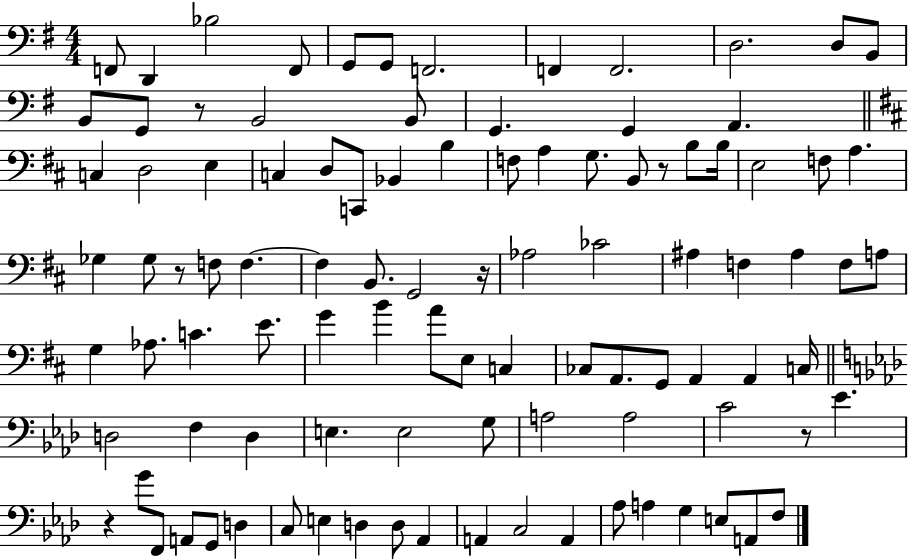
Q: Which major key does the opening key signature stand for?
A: G major